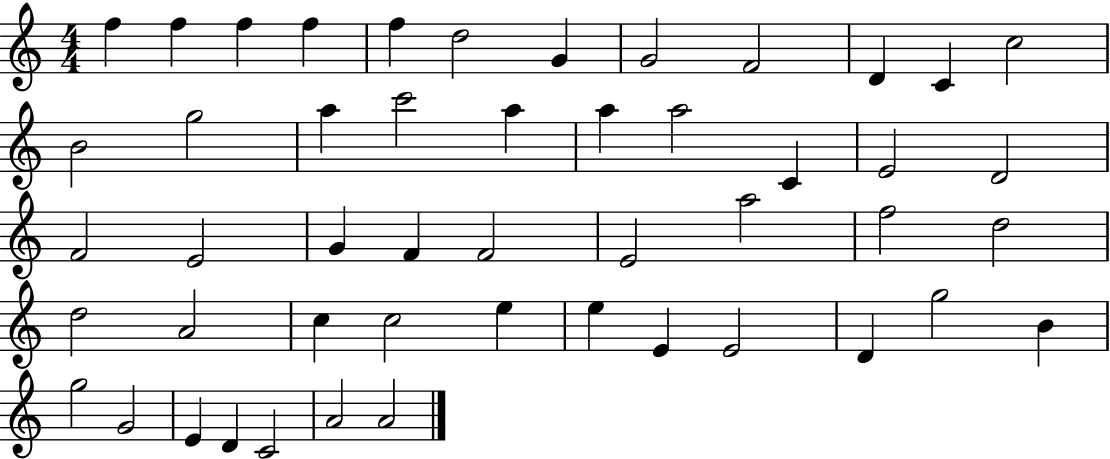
{
  \clef treble
  \numericTimeSignature
  \time 4/4
  \key c \major
  f''4 f''4 f''4 f''4 | f''4 d''2 g'4 | g'2 f'2 | d'4 c'4 c''2 | \break b'2 g''2 | a''4 c'''2 a''4 | a''4 a''2 c'4 | e'2 d'2 | \break f'2 e'2 | g'4 f'4 f'2 | e'2 a''2 | f''2 d''2 | \break d''2 a'2 | c''4 c''2 e''4 | e''4 e'4 e'2 | d'4 g''2 b'4 | \break g''2 g'2 | e'4 d'4 c'2 | a'2 a'2 | \bar "|."
}